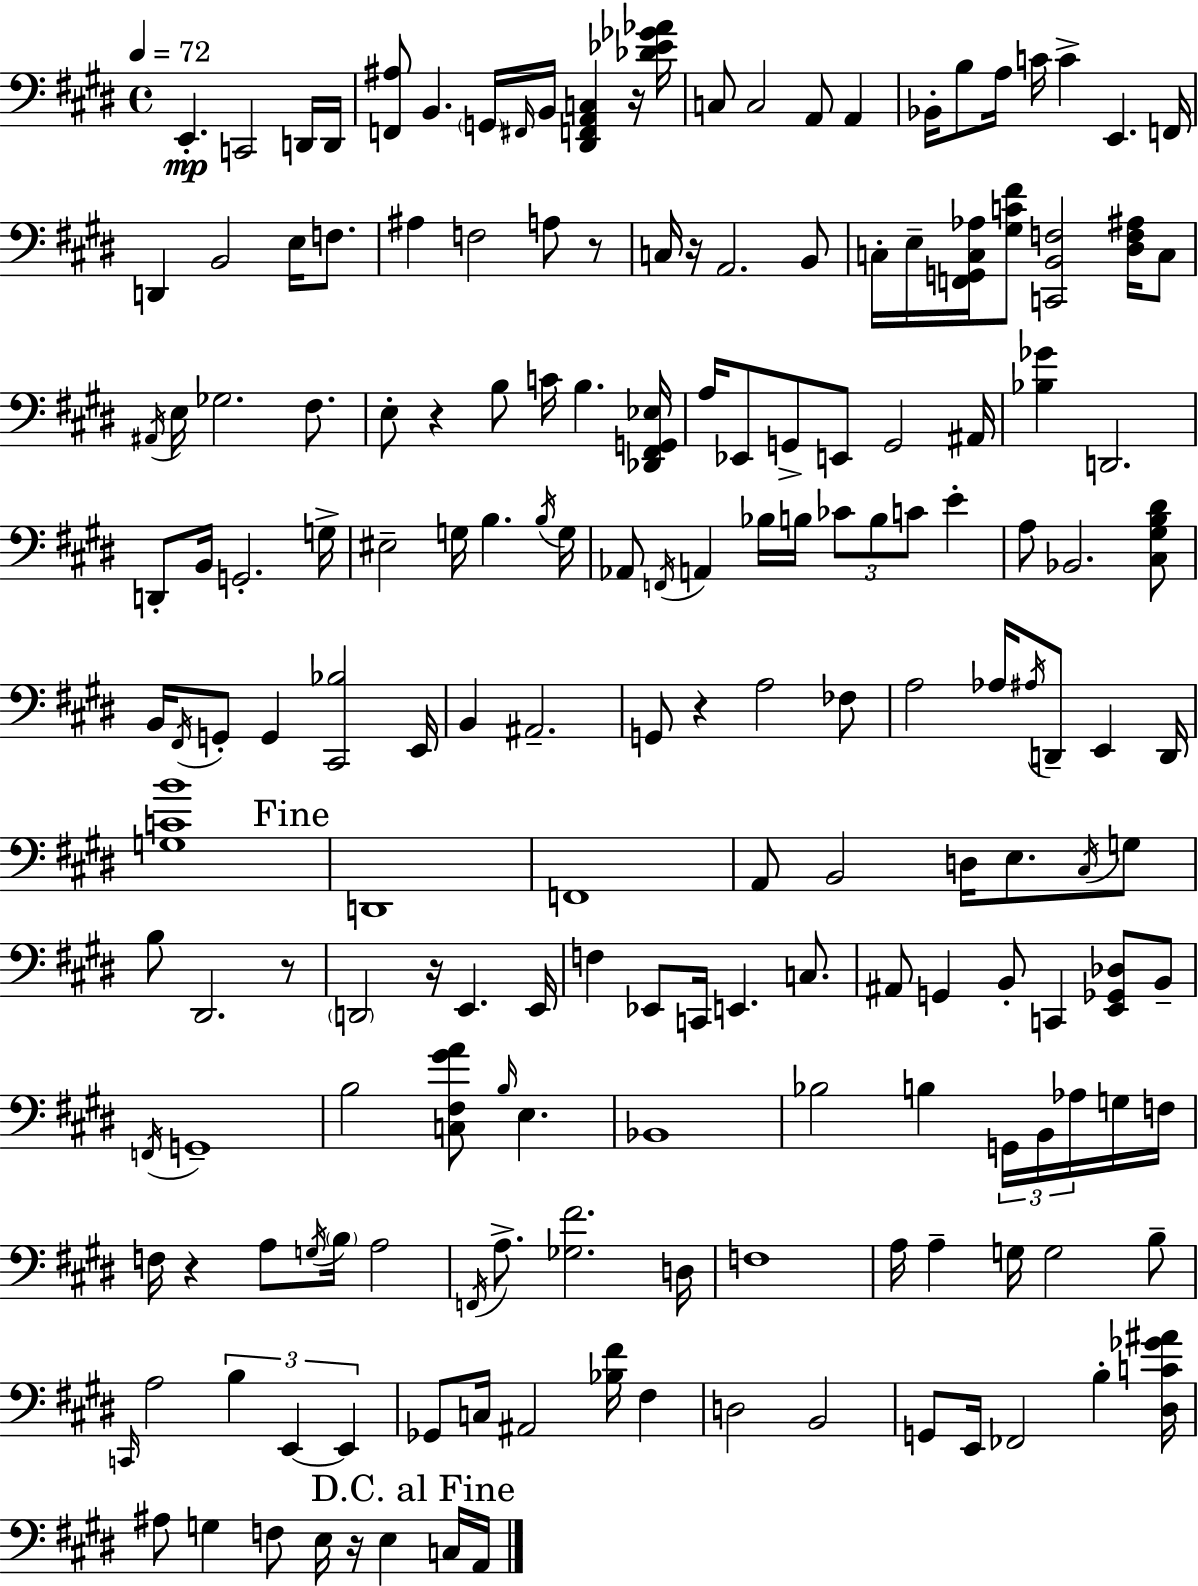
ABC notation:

X:1
T:
M:C
L:1/8
Q:1/4=72
K:E clef=bass
!mp!.E,,3 =C,,4 =D,,/2 =D,,/2 | [=F,,^A,] B,,3 =G,,/2 {^F,,/2} B,,/2 [D,,=F,,=A,,=C,]2 z/2 [_D_E_G_A]/2 | =C, =C,4 A,, A,,2 | ._B,,/2 =B, A,/2 =C/2 !accent!=C2 E,,3 =F,,/2 |
=D,,2 B,,4 E,/2 =F,3/2 | ^A,2 =F,4 =A, z | =C,/2 z/2 A,,6 B,, | .=C,/2 !tenuto!E,/2 [=F,,=G,,=C,_A,]/2 [^G,=C^F] [=C,,B,,=F,]4 [D,=F,^A,]/2 =C, |
{/^A,,/2} E,/2 _G,6 F,3/2 | .E, z2 B, =C/2 B,3 [_D,,F,,=G,,_E,]/2 | A,/2 _E,, !accent!=G,, =E,, =G,,4 ^A,,/2 | [_B,_G]2 =D,,6 |
.=D,, B,,/2 .=G,,6 !accent!=G,/2 | !tenuto!^E,4 =G,/2 B,3 {/B,/2} =G,/2 | _A,, {/=F,,/2} =A,,2 _B,/2 =B,/2 (3_C =B, =C .E2 | A, _B,,6 [C,G,=B,D] |
B,,/2 {/F,,/2} .=G,, =G,,2 [C,,_B,]4 E,,/2 | B,,2 !tenuto!^A,,6 | =G,, z2 A,4 _F, | A,4 _A,/2 {/^A,/2} !tenuto!=D,, E,,2 =D,,/2 |
[=G,=CB]8 "^Fine"| =D,,8 | =F,,8 | A,, B,,4 =D,/2 E,3/2 {/C,/2} =G, |
B, D,,6 z | =D,,4 z/2 E,,3 E,,/2 | =F,2 _E,, =C,,/2 =E,,3 =C,3/2 | ^A,, =G,,2 .B,, =C,,2 [E,,_G,,_D,] !tenuto!B,, |
{/=F,,/2} !tenuto!=G,,8 | B,4 [=C,F,GA] {B,/2} E,3 | _B,,8 | _B,4 =B,2 (3=G,,/2 =B,,/2 _A,/2 =G,/2 =F,/2 |
=F,/2 z2 A, {/=G,/2} B,/2 A,4 | {/=F,,/2} !accent!A,3/2 [_G,^F]6 =D,/2 | =F,8 | A,/2 !tenuto!A,2 =G,/2 =G,4 !tenuto!B, |
{=C,,/2} A,4 (3B,2 E,,2- E,,2 | _G,, =C,/2 ^A,,4 [_B,F]/2 F,2 | =D,4 B,,4 | =G,, E,,/2 _F,,4 .B,2 [D,=C_G^A]/2 |
^A, =G,2 =F, E,/2 z/2 E,2 =C,/2 =A,,/2 "^D.C. al Fine"|]